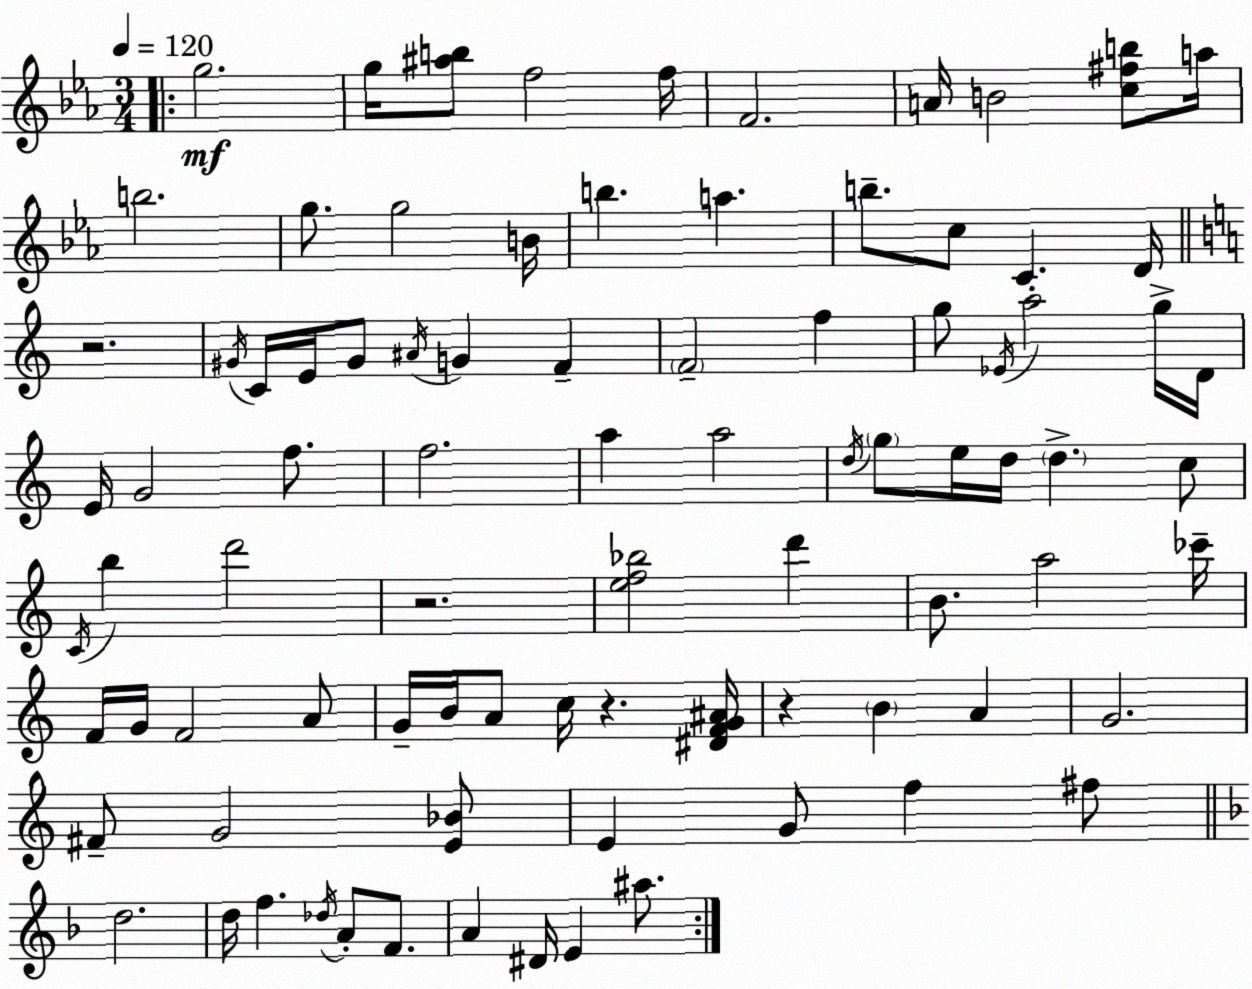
X:1
T:
M:3/4
L:1/8
Q:1/4=120
K:Cm
|: !mf!g6 | g/2 [^a=b] f4 f/2 | F6 | =A/2 =B4 [c^f=b] =a/2 |
=b6 | g3/2 g4 =B/2 | =b3 =a3 | !tenuto!=b3/2 c C3 D/2 ||
K:C
z6 | {/^G/2} C/2 E/2 ^G {/^A/2} =G2 !tenuto!F2 | !tenuto!F4 f2 | g {/_E/2} .a4 !accent!g/2 D/2 |
E/2 G4 f3/2 | f6 | a2 a4 | {/d/2} g e/2 d/2 !accent!d3 c |
{/C/2} b2 d'4 | z6 | [ef_b]4 d'2 | B3/2 a4 !tenuto!_c'/2 |
F/2 G/2 F4 A | !tenuto!G/2 B/2 A c/2 z3 [^DFG^A]/2 | z2 B2 A2 | G6 |
!tenuto!^F G4 [E_B] | E2 G f2 ^f ||
K:F
d6 | d/2 f3 {/_d/2} .A F3/2 | A2 ^D/2 E2 ^a3/2 :|